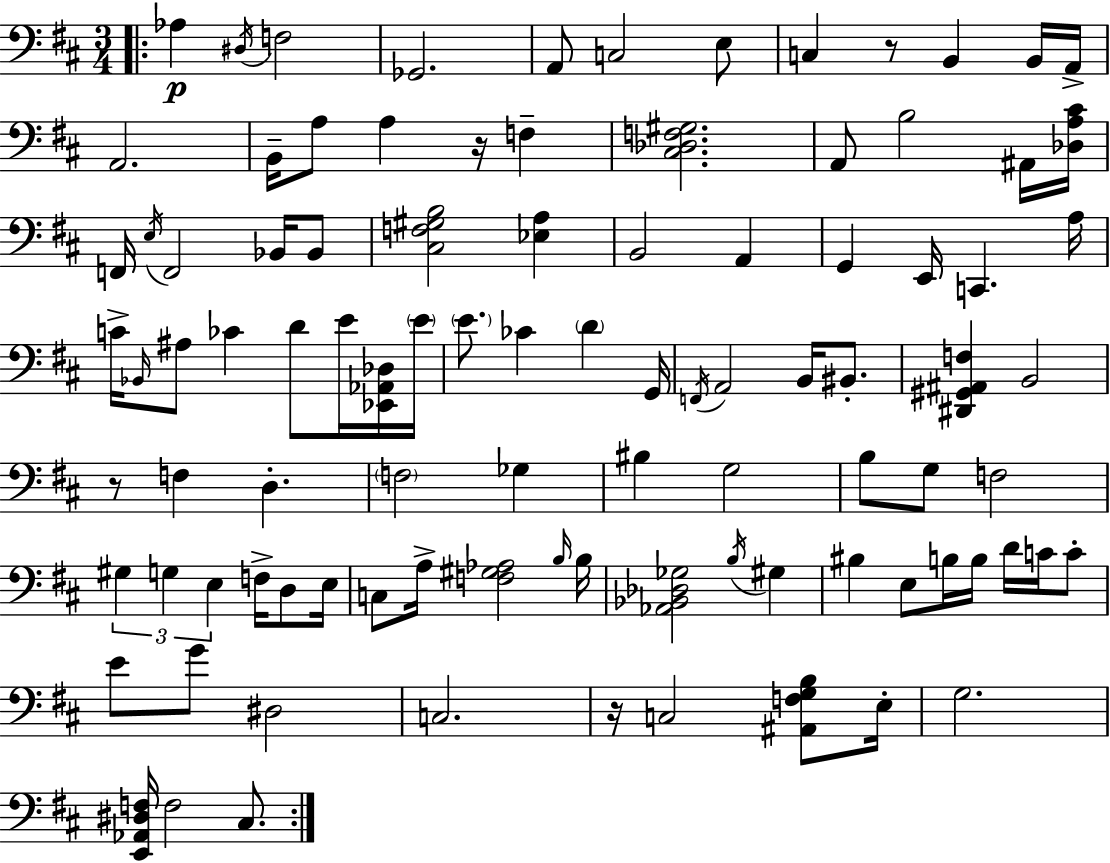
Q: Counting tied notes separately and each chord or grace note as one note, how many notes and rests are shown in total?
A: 97